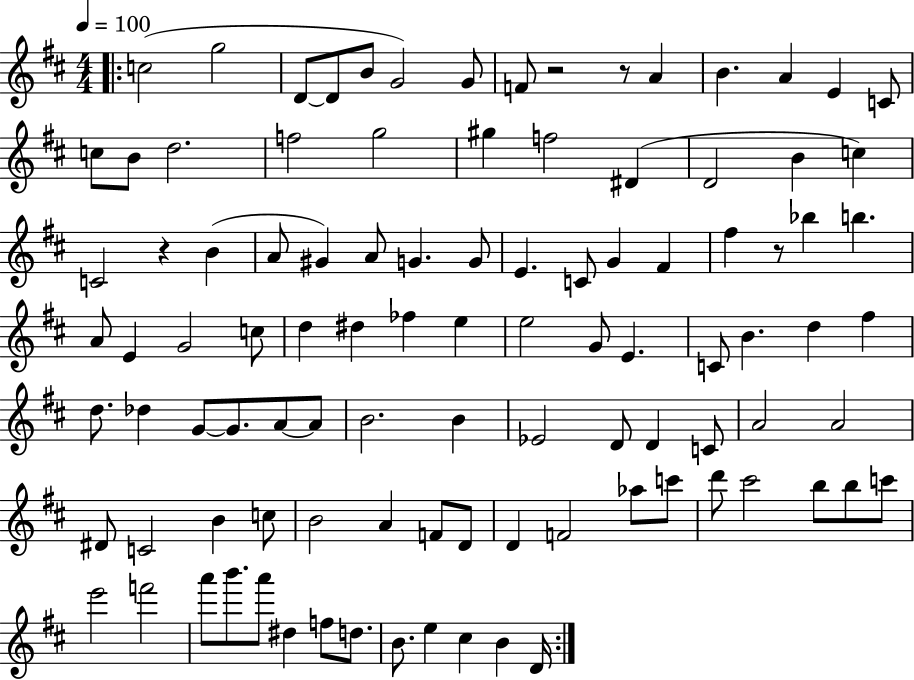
{
  \clef treble
  \numericTimeSignature
  \time 4/4
  \key d \major
  \tempo 4 = 100
  \repeat volta 2 { \bar ".|:" c''2( g''2 | d'8~ d'8 b'8 g'2) g'8 | f'8 r2 r8 a'4 | b'4. a'4 e'4 c'8 | \break c''8 b'8 d''2. | f''2 g''2 | gis''4 f''2 dis'4( | d'2 b'4 c''4) | \break c'2 r4 b'4( | a'8 gis'4) a'8 g'4. g'8 | e'4. c'8 g'4 fis'4 | fis''4 r8 bes''4 b''4. | \break a'8 e'4 g'2 c''8 | d''4 dis''4 fes''4 e''4 | e''2 g'8 e'4. | c'8 b'4. d''4 fis''4 | \break d''8. des''4 g'8~ g'8. a'8~ a'8 | b'2. b'4 | ees'2 d'8 d'4 c'8 | a'2 a'2 | \break dis'8 c'2 b'4 c''8 | b'2 a'4 f'8 d'8 | d'4 f'2 aes''8 c'''8 | d'''8 cis'''2 b''8 b''8 c'''8 | \break e'''2 f'''2 | a'''8 b'''8. a'''8 dis''4 f''8 d''8. | b'8. e''4 cis''4 b'4 d'16 | }
}